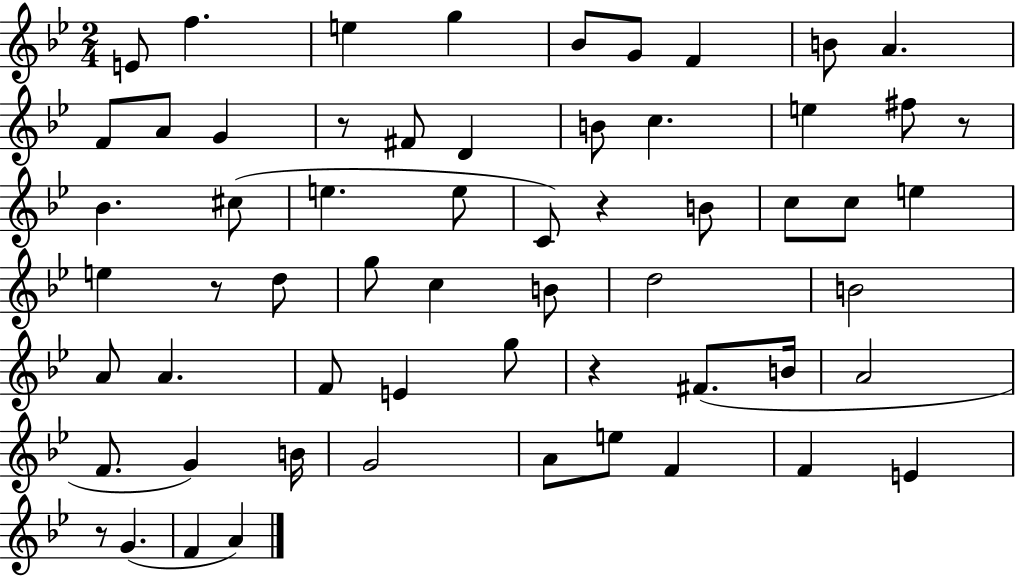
E4/e F5/q. E5/q G5/q Bb4/e G4/e F4/q B4/e A4/q. F4/e A4/e G4/q R/e F#4/e D4/q B4/e C5/q. E5/q F#5/e R/e Bb4/q. C#5/e E5/q. E5/e C4/e R/q B4/e C5/e C5/e E5/q E5/q R/e D5/e G5/e C5/q B4/e D5/h B4/h A4/e A4/q. F4/e E4/q G5/e R/q F#4/e. B4/s A4/h F4/e. G4/q B4/s G4/h A4/e E5/e F4/q F4/q E4/q R/e G4/q. F4/q A4/q